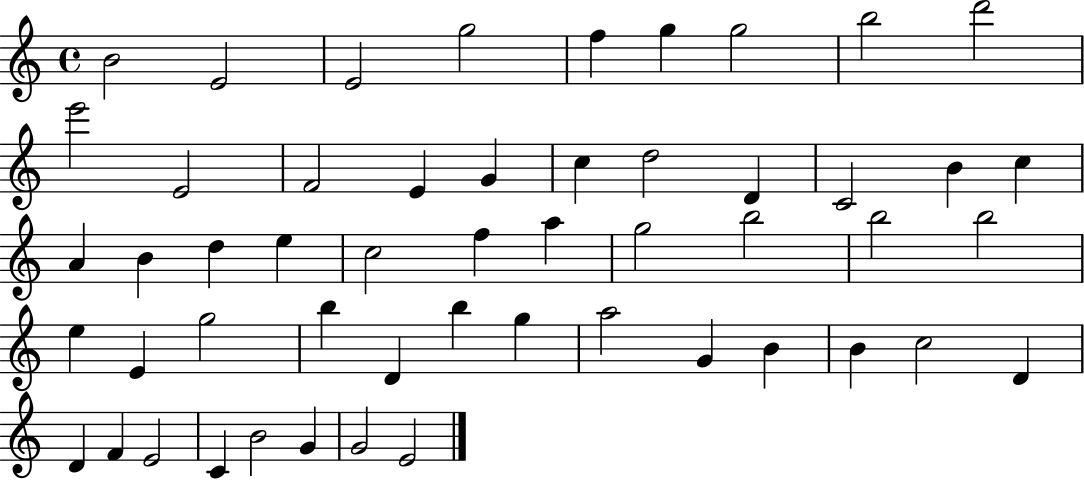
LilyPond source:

{
  \clef treble
  \time 4/4
  \defaultTimeSignature
  \key c \major
  b'2 e'2 | e'2 g''2 | f''4 g''4 g''2 | b''2 d'''2 | \break e'''2 e'2 | f'2 e'4 g'4 | c''4 d''2 d'4 | c'2 b'4 c''4 | \break a'4 b'4 d''4 e''4 | c''2 f''4 a''4 | g''2 b''2 | b''2 b''2 | \break e''4 e'4 g''2 | b''4 d'4 b''4 g''4 | a''2 g'4 b'4 | b'4 c''2 d'4 | \break d'4 f'4 e'2 | c'4 b'2 g'4 | g'2 e'2 | \bar "|."
}